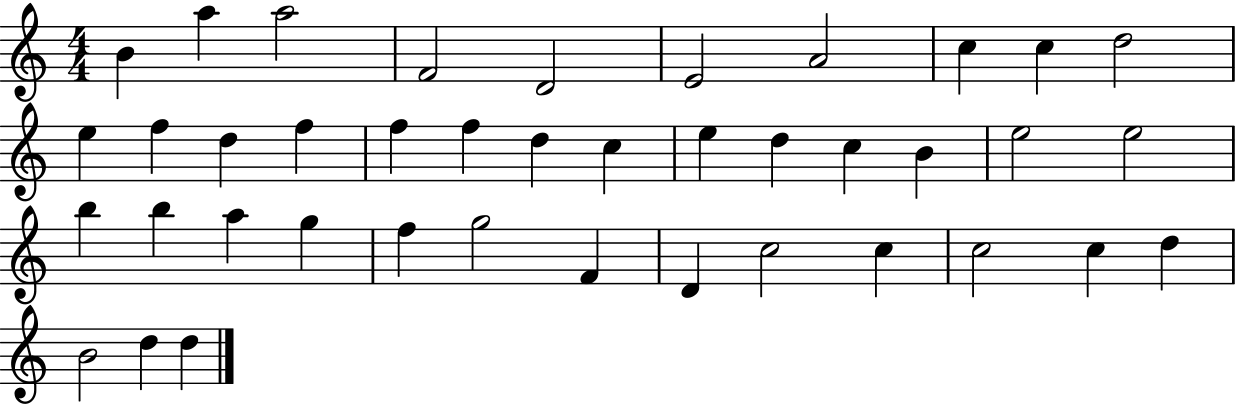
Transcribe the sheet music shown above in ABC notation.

X:1
T:
M:4/4
L:1/8
K:C
B2 a2 a4 | F4 D4 | E4 A4 | c2 c2 d4 |
e2 f2 d2 f2 | f2 f2 d2 c2 | e2 d2 c2 B2 | e4 e4 |
b2 b2 a2 g2 | f2 g4 F2 | D2 c4 c2 | c4 c2 d2 |
B4 d2 d2 |]